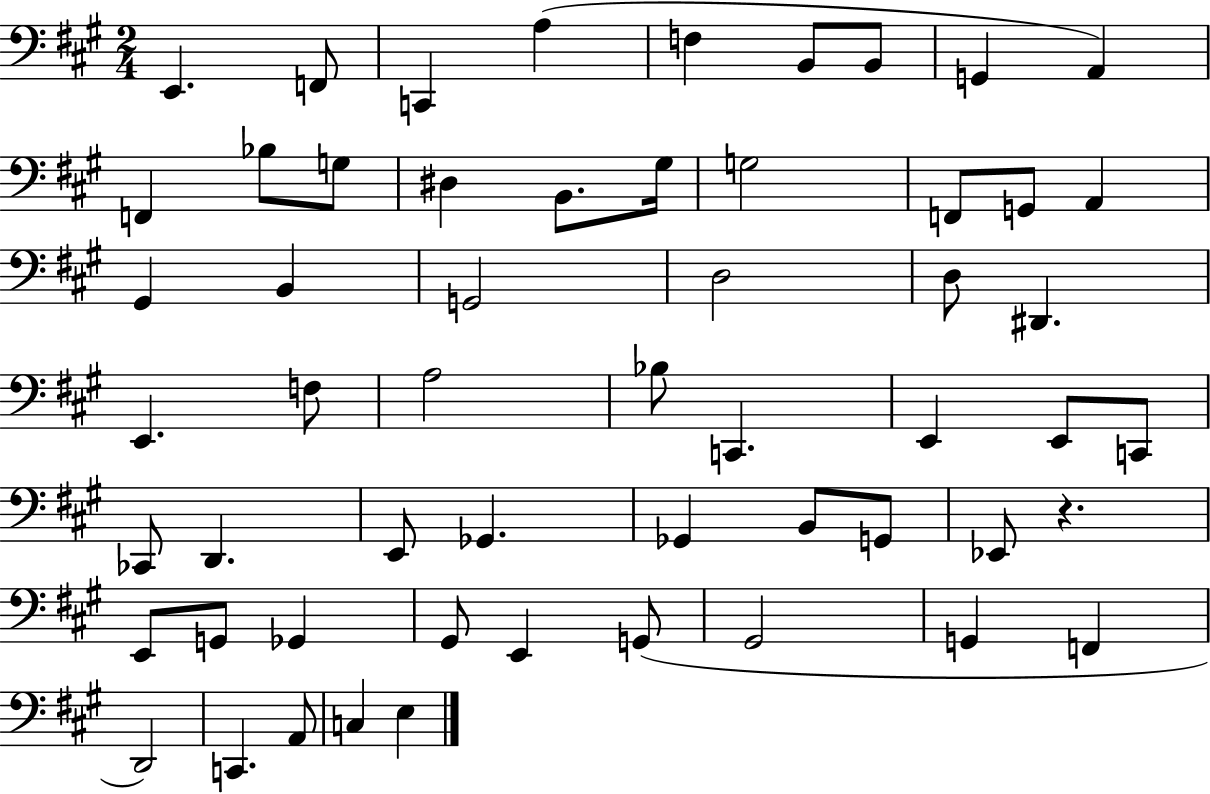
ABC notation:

X:1
T:
M:2/4
L:1/8
K:A clef=bass
E,,3 =F,, | =C,,2 (A,2 | =F,2 B,, B,, | =G,,2 A,,2) |
=F,,2 _B, =G, | ^D,2 B,,3/2 G,/2 | =G,4 | =F,, =G,, A,,2 |
G,,2 B,,2 | =G,,4 | D,4 | D, ^D,,3 |
E,,3 =F, | A,4 | _B, =C,,3 | E,,2 E,, =C,, |
_C,, D,,3 | E,, _G,,3 | _G,,2 B,, =G,, | _E,, z3 |
E,, =G,, _G,,2 | G,, E,,2 (=G,, | G,,4 | =G,,2 =F,,2 |
D,,4) | =C,,3 A,, | =C,2 E,2 |]